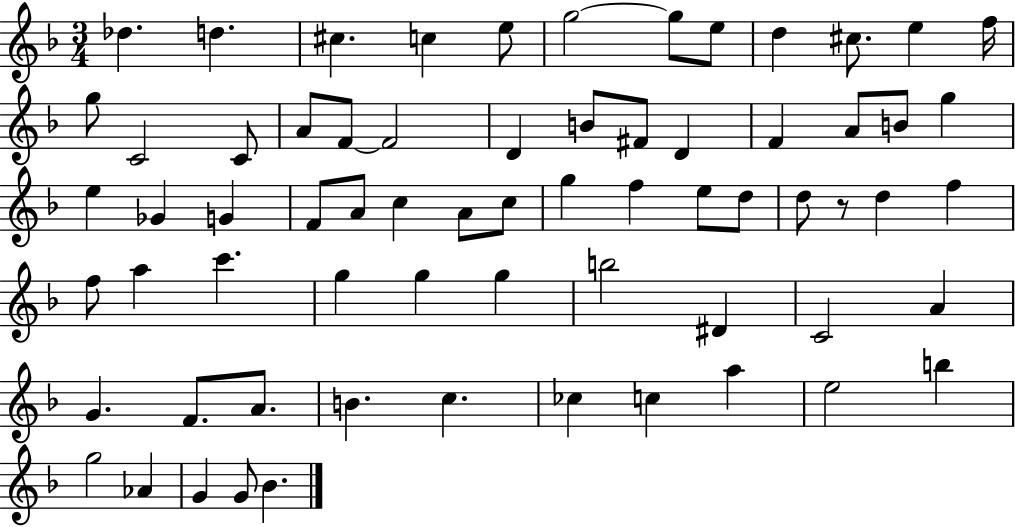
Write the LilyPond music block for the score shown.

{
  \clef treble
  \numericTimeSignature
  \time 3/4
  \key f \major
  des''4. d''4. | cis''4. c''4 e''8 | g''2~ g''8 e''8 | d''4 cis''8. e''4 f''16 | \break g''8 c'2 c'8 | a'8 f'8~ f'2 | d'4 b'8 fis'8 d'4 | f'4 a'8 b'8 g''4 | \break e''4 ges'4 g'4 | f'8 a'8 c''4 a'8 c''8 | g''4 f''4 e''8 d''8 | d''8 r8 d''4 f''4 | \break f''8 a''4 c'''4. | g''4 g''4 g''4 | b''2 dis'4 | c'2 a'4 | \break g'4. f'8. a'8. | b'4. c''4. | ces''4 c''4 a''4 | e''2 b''4 | \break g''2 aes'4 | g'4 g'8 bes'4. | \bar "|."
}